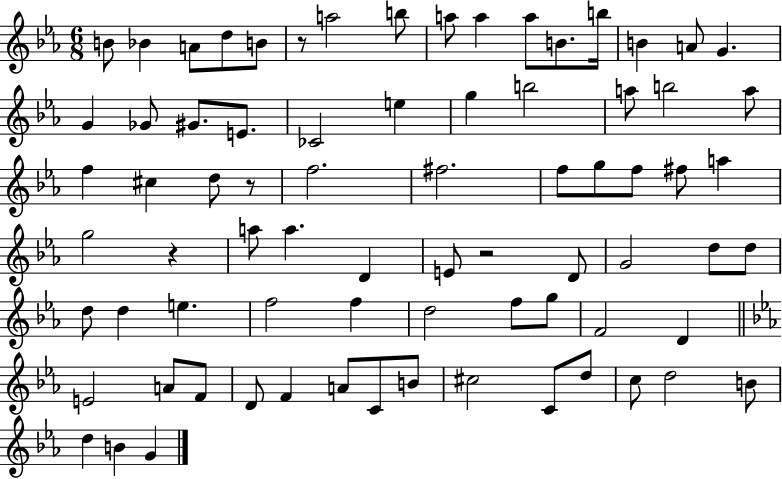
B4/e Bb4/q A4/e D5/e B4/e R/e A5/h B5/e A5/e A5/q A5/e B4/e. B5/s B4/q A4/e G4/q. G4/q Gb4/e G#4/e. E4/e. Cb4/h E5/q G5/q B5/h A5/e B5/h A5/e F5/q C#5/q D5/e R/e F5/h. F#5/h. F5/e G5/e F5/e F#5/e A5/q G5/h R/q A5/e A5/q. D4/q E4/e R/h D4/e G4/h D5/e D5/e D5/e D5/q E5/q. F5/h F5/q D5/h F5/e G5/e F4/h D4/q E4/h A4/e F4/e D4/e F4/q A4/e C4/e B4/e C#5/h C4/e D5/e C5/e D5/h B4/e D5/q B4/q G4/q